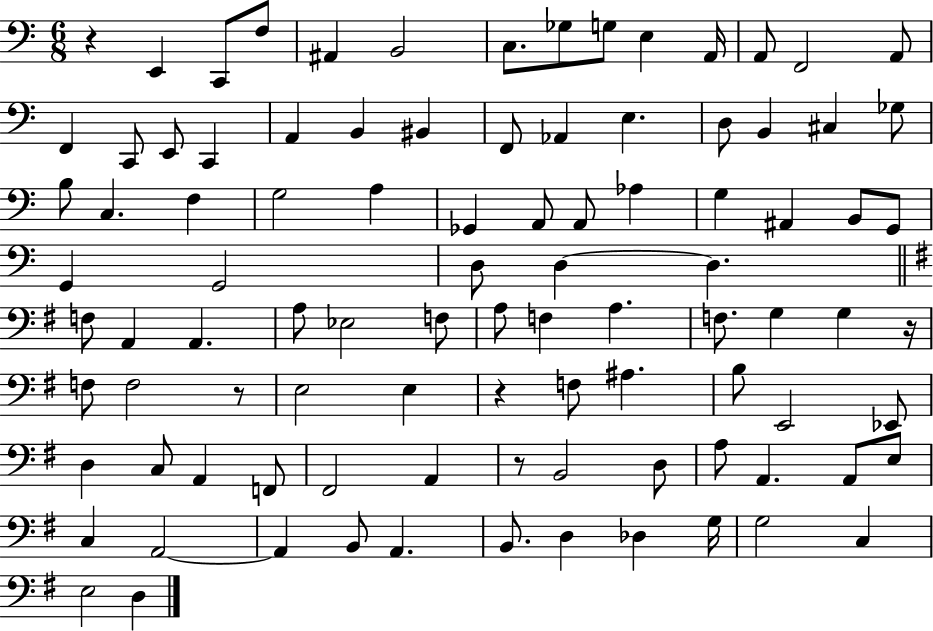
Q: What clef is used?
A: bass